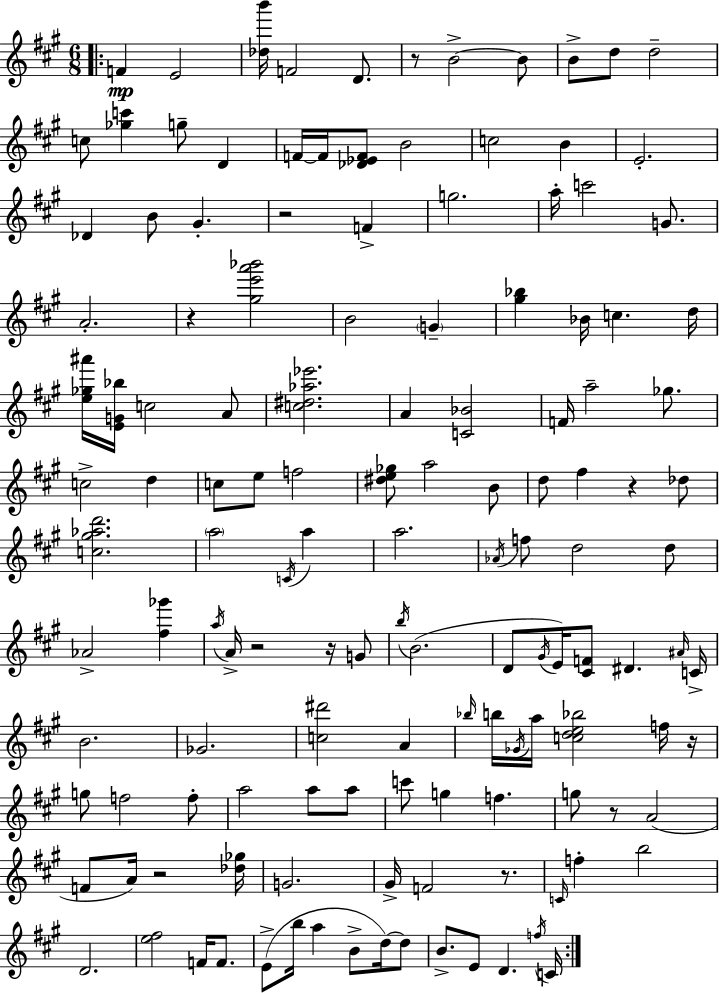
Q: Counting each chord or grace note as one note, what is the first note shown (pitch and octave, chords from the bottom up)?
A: F4